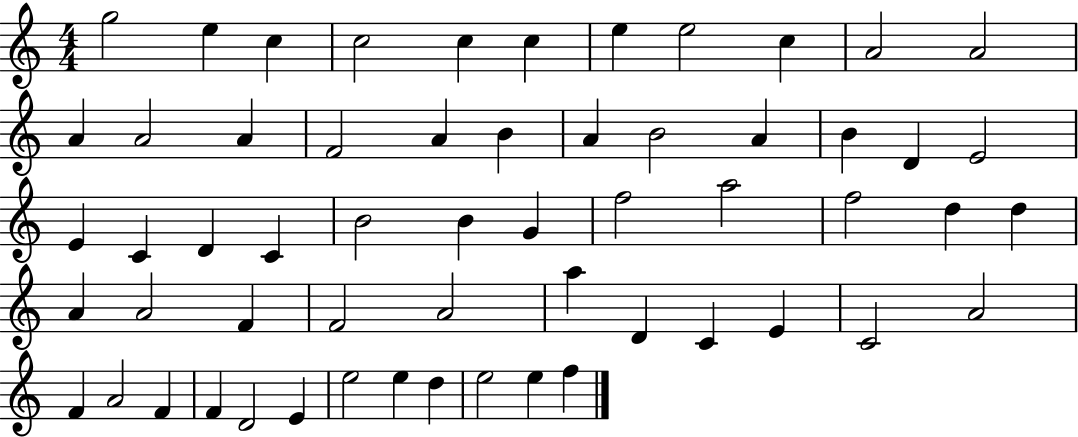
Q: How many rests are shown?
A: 0